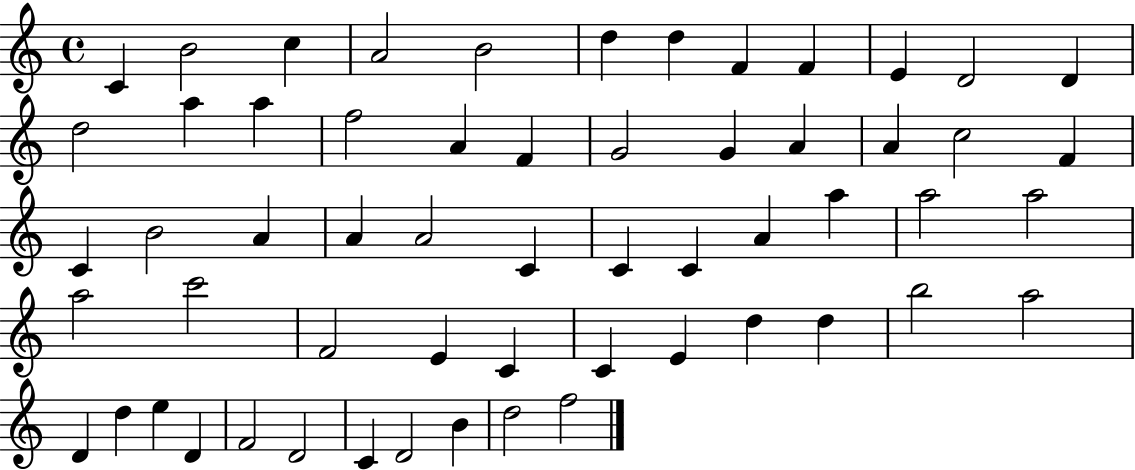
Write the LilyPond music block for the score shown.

{
  \clef treble
  \time 4/4
  \defaultTimeSignature
  \key c \major
  c'4 b'2 c''4 | a'2 b'2 | d''4 d''4 f'4 f'4 | e'4 d'2 d'4 | \break d''2 a''4 a''4 | f''2 a'4 f'4 | g'2 g'4 a'4 | a'4 c''2 f'4 | \break c'4 b'2 a'4 | a'4 a'2 c'4 | c'4 c'4 a'4 a''4 | a''2 a''2 | \break a''2 c'''2 | f'2 e'4 c'4 | c'4 e'4 d''4 d''4 | b''2 a''2 | \break d'4 d''4 e''4 d'4 | f'2 d'2 | c'4 d'2 b'4 | d''2 f''2 | \break \bar "|."
}